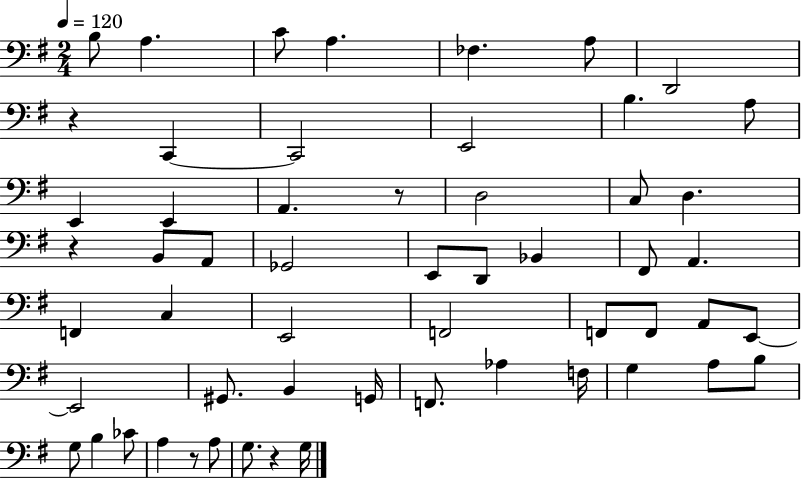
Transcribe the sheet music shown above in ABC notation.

X:1
T:
M:2/4
L:1/8
Q:1/4=120
K:G clef=bass
B, A,3 | C A,3 | _F,3 A, | D,,4 |
z2 C,,2- | C,,4 | E,,4 | B,3 A, |
E,,2 E,,2 | A,,3 z | D,4 | C, D,3 |
z2 B,, A,, | _G,,4 | E,, D,, _B,,2 | F,, A,,3 |
=F,,2 C,2 | E,,4 | =F,,4 | =F,, =F,, A,, E,,- |
E,,4 | ^G,,3/2 B,,2 =G,,/2 | =F,,3/2 _A,2 =F,/2 | G,2 A, B, |
G, B,2 _C | A,2 z A, | G,3/2 z2 G,/2 |]